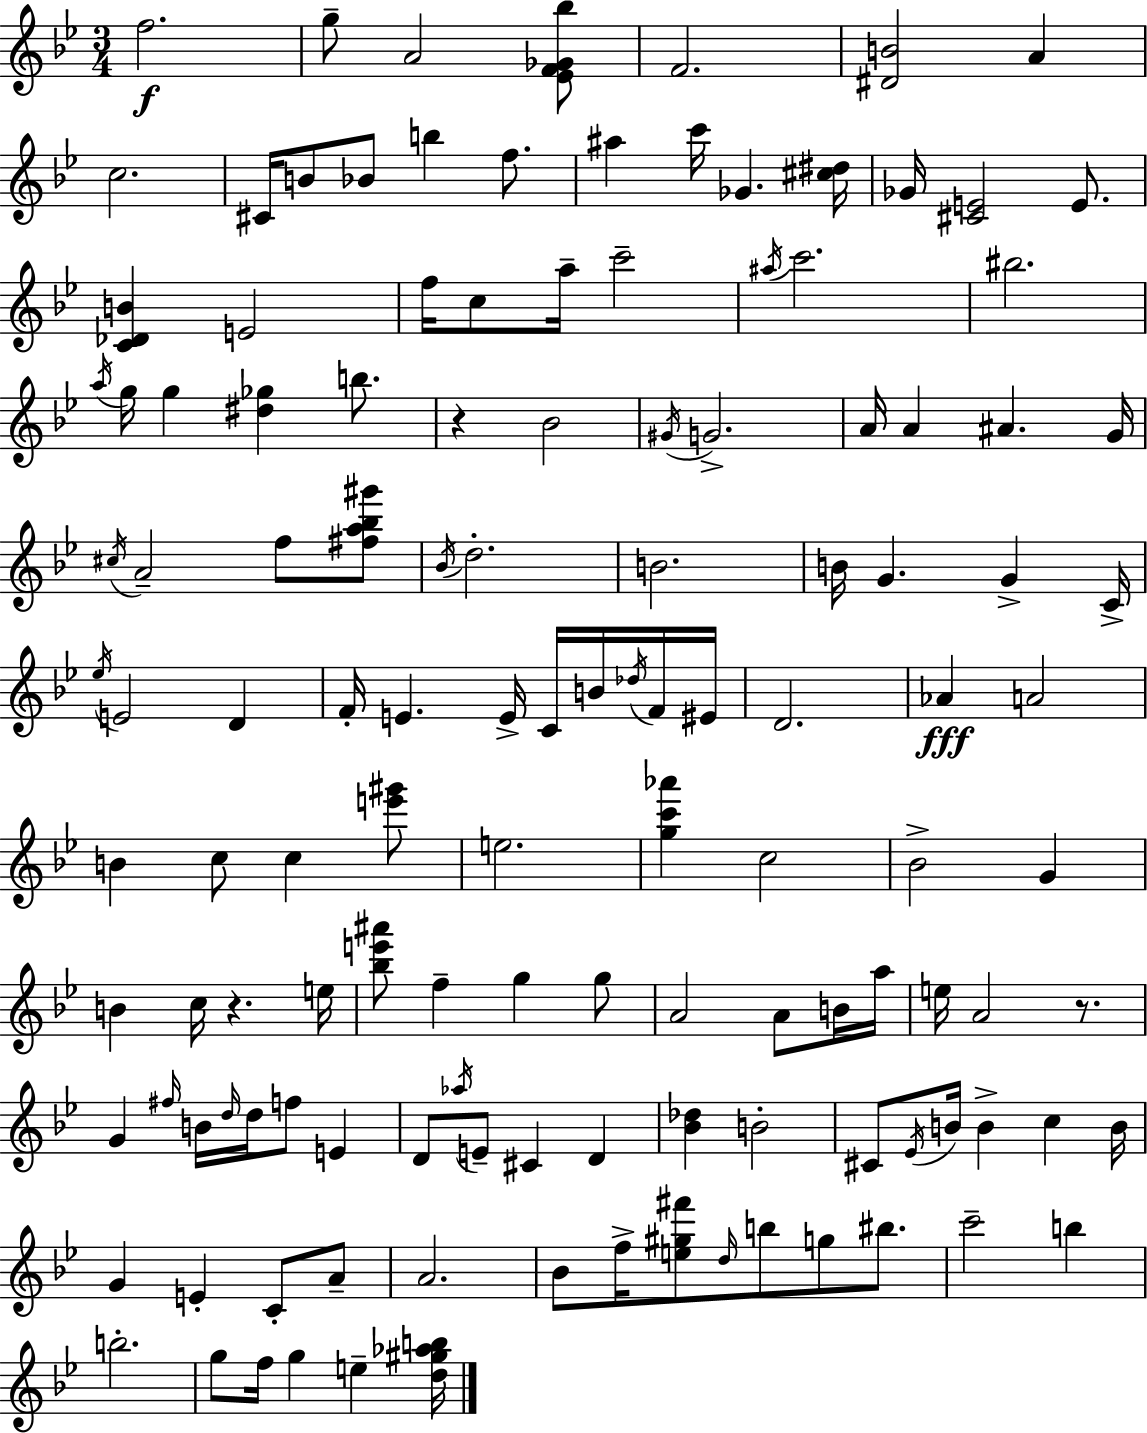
{
  \clef treble
  \numericTimeSignature
  \time 3/4
  \key bes \major
  f''2.\f | g''8-- a'2 <ees' f' ges' bes''>8 | f'2. | <dis' b'>2 a'4 | \break c''2. | cis'16 b'8 bes'8 b''4 f''8. | ais''4 c'''16 ges'4. <cis'' dis''>16 | ges'16 <cis' e'>2 e'8. | \break <c' des' b'>4 e'2 | f''16 c''8 a''16-- c'''2-- | \acciaccatura { ais''16 } c'''2. | bis''2. | \break \acciaccatura { a''16 } g''16 g''4 <dis'' ges''>4 b''8. | r4 bes'2 | \acciaccatura { gis'16 } g'2.-> | a'16 a'4 ais'4. g'16 | \break \acciaccatura { cis''16 } a'2-- f''8 <fis'' a'' bes'' gis'''>8 | \acciaccatura { bes'16 } d''2.-. | b'2. | b'16 g'4. g'4-> c'16-> | \break \acciaccatura { ees''16 } e'2 d'4 | f'16-. e'4. e'16-> c'16 b'16 \acciaccatura { des''16 } f'16 eis'16 | d'2. | aes'4\fff a'2 | \break b'4 c''8 c''4 <e''' gis'''>8 | e''2. | <g'' c''' aes'''>4 c''2 | bes'2-> g'4 | \break b'4 c''16 r4. e''16 | <bes'' e''' ais'''>8 f''4-- g''4 g''8 | a'2 a'8 b'16 a''16 | e''16 a'2 r8. | \break g'4 \grace { fis''16 } b'16 \grace { d''16 } d''16 f''8 e'4 | d'8 \acciaccatura { aes''16 } e'8-- cis'4 d'4 | <bes' des''>4 b'2-. | cis'8 \acciaccatura { ees'16 } b'16 b'4-> c''4 b'16 | \break g'4 e'4-. c'8-. a'8-- | a'2. | bes'8 f''16-> <e'' gis'' fis'''>8 \grace { d''16 } b''8 g''8 bis''8. | c'''2-- b''4 | \break b''2.-. | g''8 f''16 g''4 e''4-- <d'' gis'' aes'' b''>16 | \bar "|."
}